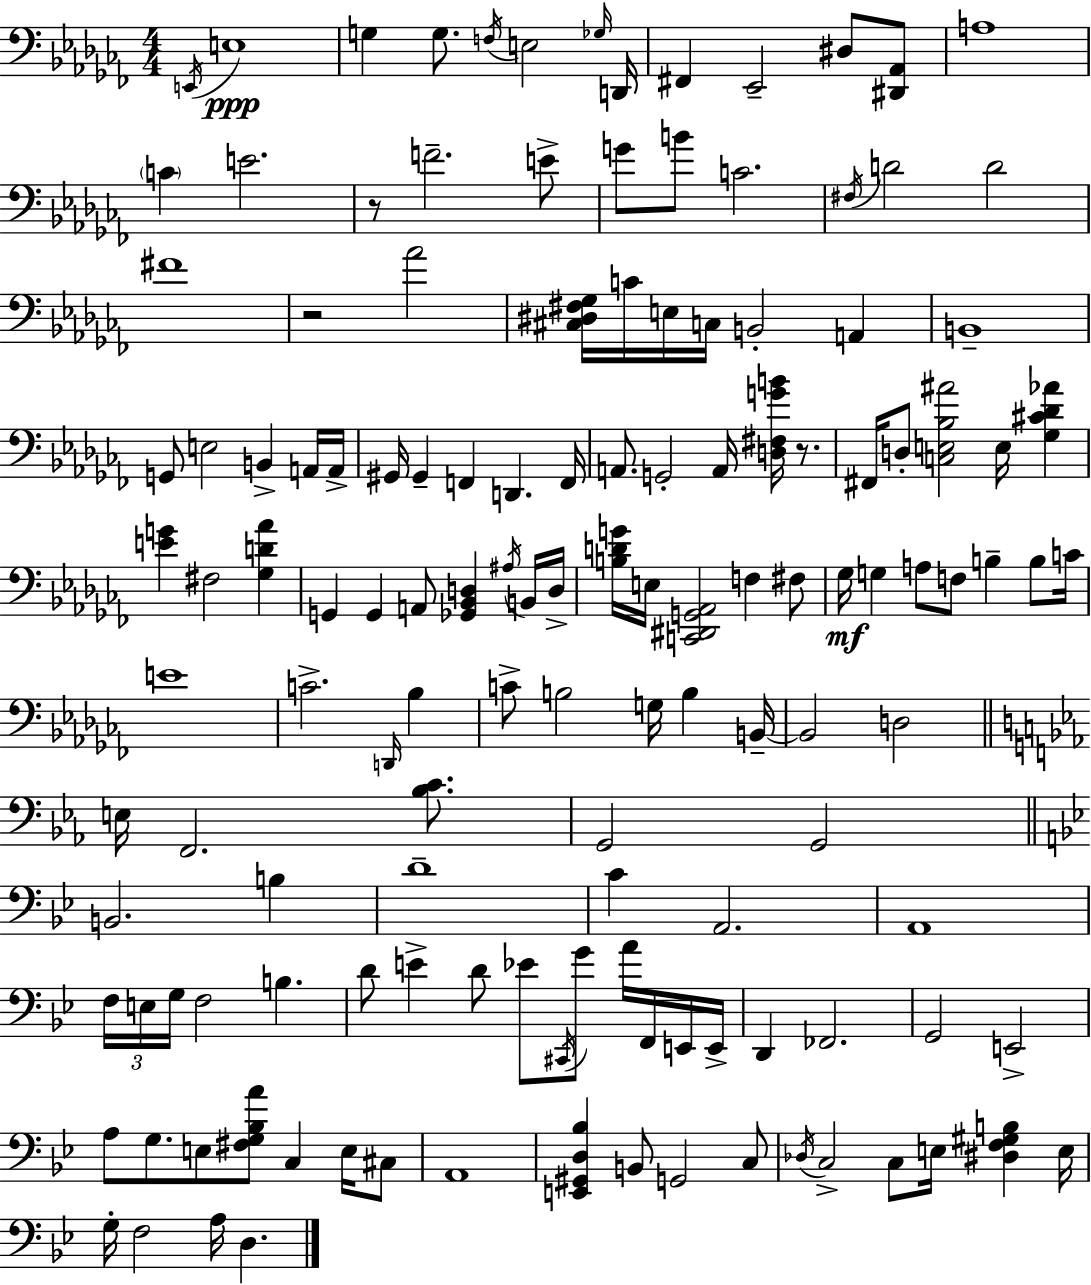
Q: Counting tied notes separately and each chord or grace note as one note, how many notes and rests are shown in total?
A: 139